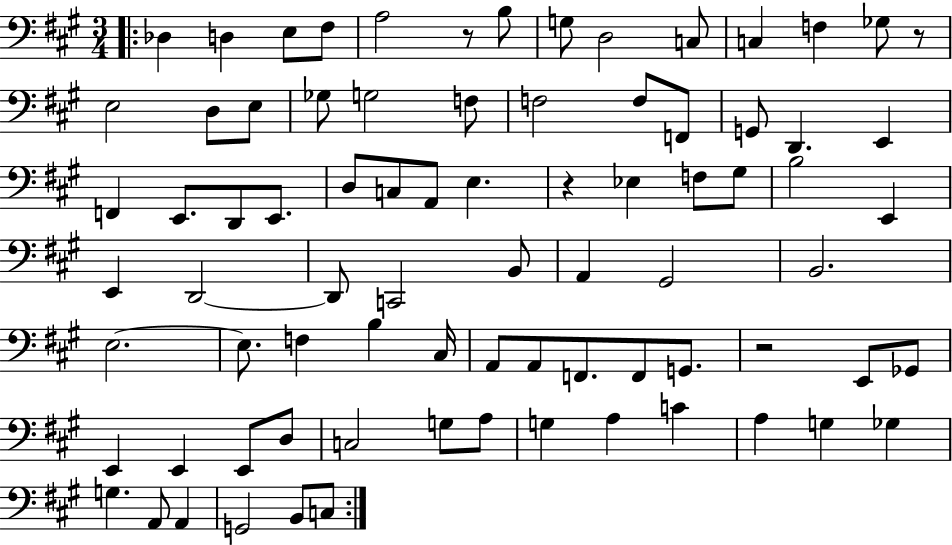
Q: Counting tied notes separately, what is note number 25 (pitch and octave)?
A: F2